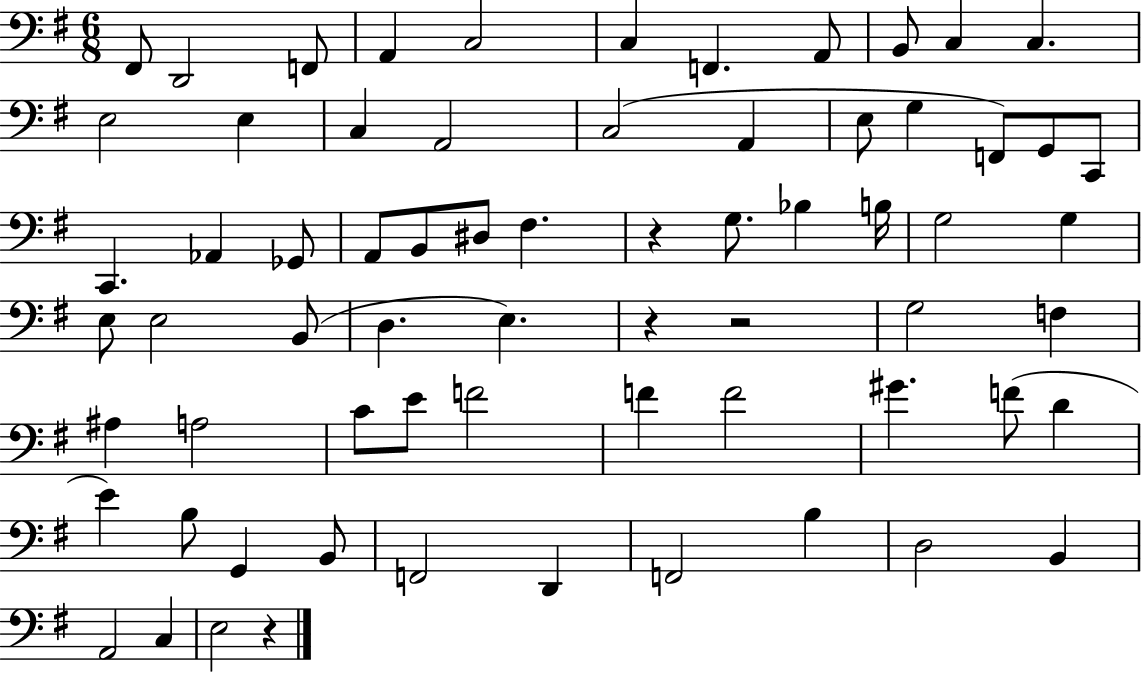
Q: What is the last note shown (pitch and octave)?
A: E3